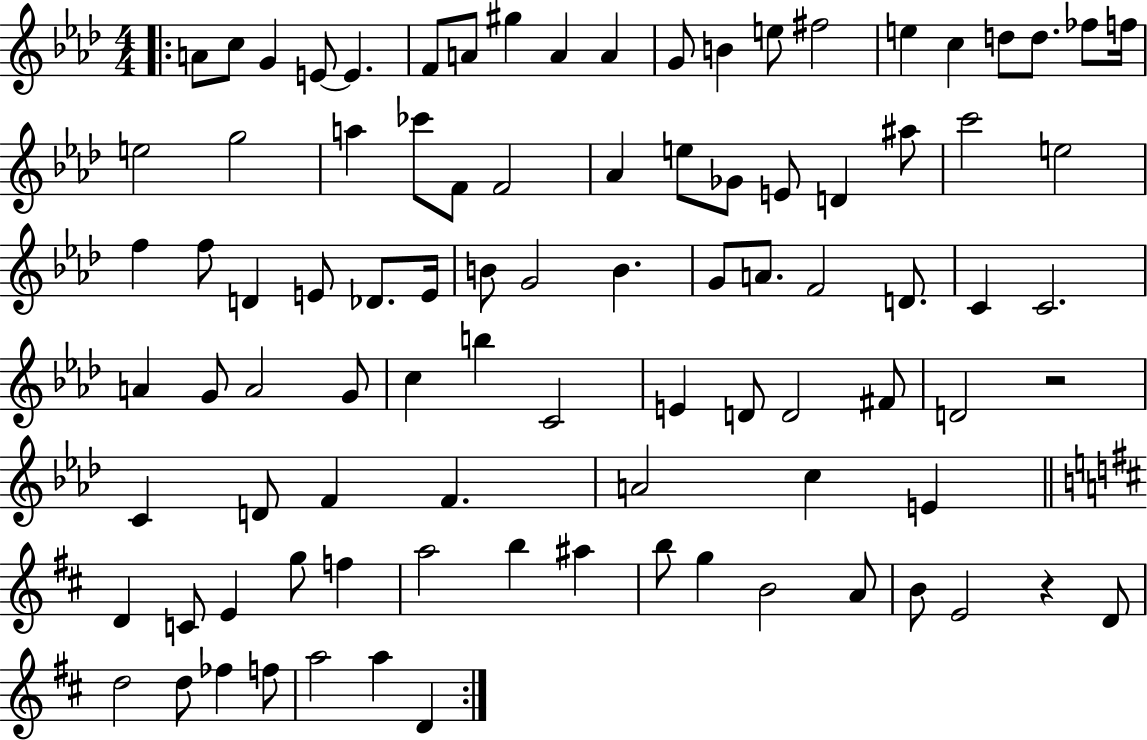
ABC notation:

X:1
T:
M:4/4
L:1/8
K:Ab
|: =A c G2 =E- =E3 | F =A ^g2 =A2 =A2 | G =B2 =e ^f4 | =e2 c2 =d =d3/2 _f =f/2 |
=e4 g4 | =a2 _c' F F4 | A2 =e _G =E =D2 ^a | c'4 =e4 |
f2 f =D2 =E _D3/2 =E/2 | =B G4 =B3 | G =A3/2 F4 =D3/2 | C2 C6 |
=A2 G =A4 G | c2 =b2 C4 | =E2 =D =D4 ^F | =D4 z4 |
C2 =D F2 F3 | =A4 c2 =E2 ||
K:D
D2 =C E2 g =f2 | a4 b2 ^a2 | b g2 B4 A | B E4 z2 D |
d4 d _f2 =f | a4 a2 D2 :|